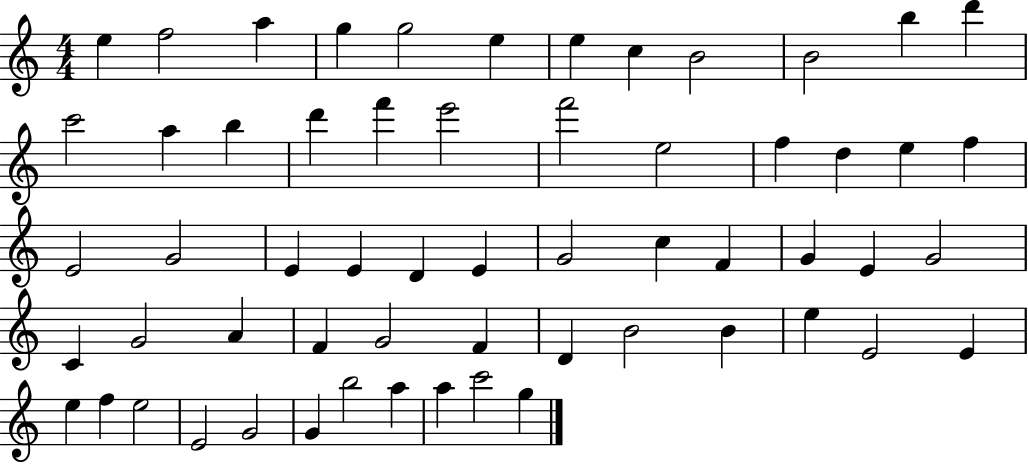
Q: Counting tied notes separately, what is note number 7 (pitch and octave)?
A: E5